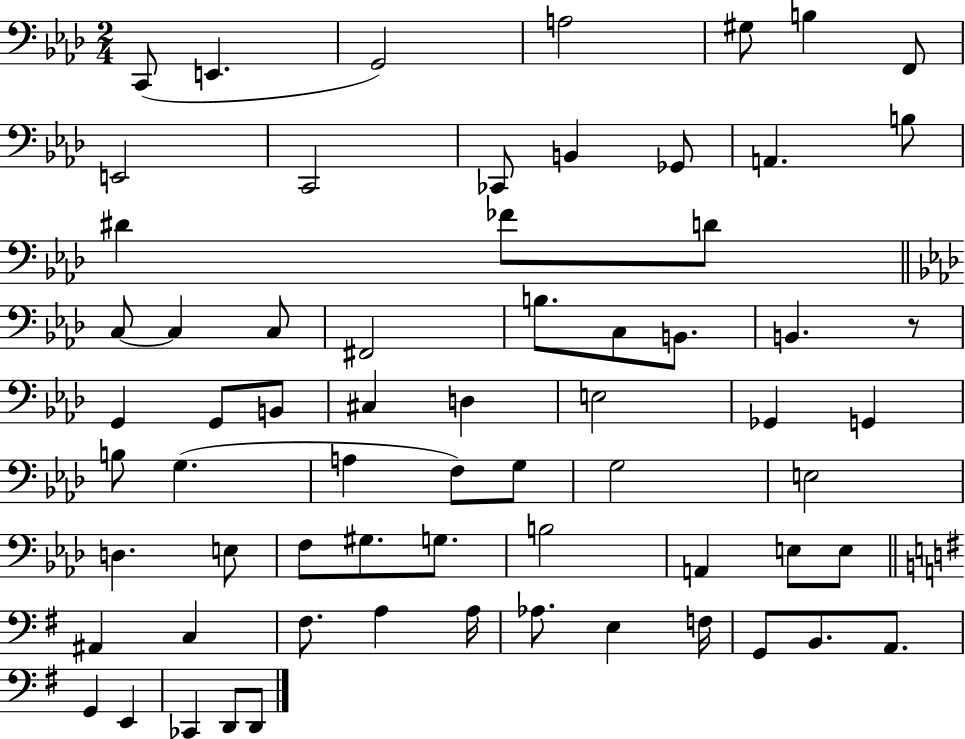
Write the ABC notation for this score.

X:1
T:
M:2/4
L:1/8
K:Ab clef=bass
(C,, =E,,3 | G,,4) | =A,4 | ^G, =B,2 F,, |
=E,,4 | C,,4 | _C,, =B,,2 _G,, | =A,,3 =B, |
^D2 _F =D ||
K:Fm clef=bass
C,- C,2 C, | ^F,,4 | =B,3/2 C, =B,,3/2 | =B,,3 z |
G,,2 G,, =B,, | ^C,2 =D,2 | =E,4 | _G,,2 =G,,2 |
=B, (G,3 | =A,2 F,) G, | G,4 | =E,4 |
=D,3 =E, | F, ^G,3/2 =G,3/2 | =B,4 | =A,,2 =E, =E, ||
K:Em clef=bass
^A,,2 C,2 | F,3/2 A,2 A,/2 | _A,3/2 E,2 =F,/2 | G,, B,,3/2 A,,3/2 |
G,,2 E,,2 | _C,,2 D,, D,, |]